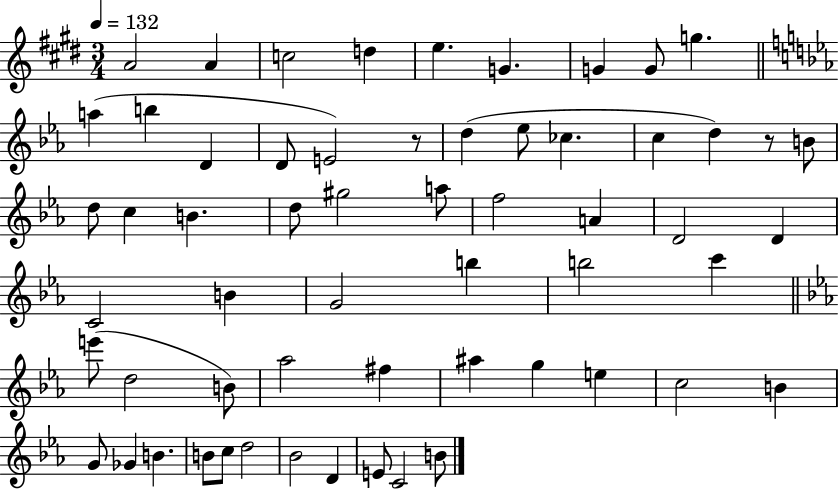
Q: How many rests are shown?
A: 2